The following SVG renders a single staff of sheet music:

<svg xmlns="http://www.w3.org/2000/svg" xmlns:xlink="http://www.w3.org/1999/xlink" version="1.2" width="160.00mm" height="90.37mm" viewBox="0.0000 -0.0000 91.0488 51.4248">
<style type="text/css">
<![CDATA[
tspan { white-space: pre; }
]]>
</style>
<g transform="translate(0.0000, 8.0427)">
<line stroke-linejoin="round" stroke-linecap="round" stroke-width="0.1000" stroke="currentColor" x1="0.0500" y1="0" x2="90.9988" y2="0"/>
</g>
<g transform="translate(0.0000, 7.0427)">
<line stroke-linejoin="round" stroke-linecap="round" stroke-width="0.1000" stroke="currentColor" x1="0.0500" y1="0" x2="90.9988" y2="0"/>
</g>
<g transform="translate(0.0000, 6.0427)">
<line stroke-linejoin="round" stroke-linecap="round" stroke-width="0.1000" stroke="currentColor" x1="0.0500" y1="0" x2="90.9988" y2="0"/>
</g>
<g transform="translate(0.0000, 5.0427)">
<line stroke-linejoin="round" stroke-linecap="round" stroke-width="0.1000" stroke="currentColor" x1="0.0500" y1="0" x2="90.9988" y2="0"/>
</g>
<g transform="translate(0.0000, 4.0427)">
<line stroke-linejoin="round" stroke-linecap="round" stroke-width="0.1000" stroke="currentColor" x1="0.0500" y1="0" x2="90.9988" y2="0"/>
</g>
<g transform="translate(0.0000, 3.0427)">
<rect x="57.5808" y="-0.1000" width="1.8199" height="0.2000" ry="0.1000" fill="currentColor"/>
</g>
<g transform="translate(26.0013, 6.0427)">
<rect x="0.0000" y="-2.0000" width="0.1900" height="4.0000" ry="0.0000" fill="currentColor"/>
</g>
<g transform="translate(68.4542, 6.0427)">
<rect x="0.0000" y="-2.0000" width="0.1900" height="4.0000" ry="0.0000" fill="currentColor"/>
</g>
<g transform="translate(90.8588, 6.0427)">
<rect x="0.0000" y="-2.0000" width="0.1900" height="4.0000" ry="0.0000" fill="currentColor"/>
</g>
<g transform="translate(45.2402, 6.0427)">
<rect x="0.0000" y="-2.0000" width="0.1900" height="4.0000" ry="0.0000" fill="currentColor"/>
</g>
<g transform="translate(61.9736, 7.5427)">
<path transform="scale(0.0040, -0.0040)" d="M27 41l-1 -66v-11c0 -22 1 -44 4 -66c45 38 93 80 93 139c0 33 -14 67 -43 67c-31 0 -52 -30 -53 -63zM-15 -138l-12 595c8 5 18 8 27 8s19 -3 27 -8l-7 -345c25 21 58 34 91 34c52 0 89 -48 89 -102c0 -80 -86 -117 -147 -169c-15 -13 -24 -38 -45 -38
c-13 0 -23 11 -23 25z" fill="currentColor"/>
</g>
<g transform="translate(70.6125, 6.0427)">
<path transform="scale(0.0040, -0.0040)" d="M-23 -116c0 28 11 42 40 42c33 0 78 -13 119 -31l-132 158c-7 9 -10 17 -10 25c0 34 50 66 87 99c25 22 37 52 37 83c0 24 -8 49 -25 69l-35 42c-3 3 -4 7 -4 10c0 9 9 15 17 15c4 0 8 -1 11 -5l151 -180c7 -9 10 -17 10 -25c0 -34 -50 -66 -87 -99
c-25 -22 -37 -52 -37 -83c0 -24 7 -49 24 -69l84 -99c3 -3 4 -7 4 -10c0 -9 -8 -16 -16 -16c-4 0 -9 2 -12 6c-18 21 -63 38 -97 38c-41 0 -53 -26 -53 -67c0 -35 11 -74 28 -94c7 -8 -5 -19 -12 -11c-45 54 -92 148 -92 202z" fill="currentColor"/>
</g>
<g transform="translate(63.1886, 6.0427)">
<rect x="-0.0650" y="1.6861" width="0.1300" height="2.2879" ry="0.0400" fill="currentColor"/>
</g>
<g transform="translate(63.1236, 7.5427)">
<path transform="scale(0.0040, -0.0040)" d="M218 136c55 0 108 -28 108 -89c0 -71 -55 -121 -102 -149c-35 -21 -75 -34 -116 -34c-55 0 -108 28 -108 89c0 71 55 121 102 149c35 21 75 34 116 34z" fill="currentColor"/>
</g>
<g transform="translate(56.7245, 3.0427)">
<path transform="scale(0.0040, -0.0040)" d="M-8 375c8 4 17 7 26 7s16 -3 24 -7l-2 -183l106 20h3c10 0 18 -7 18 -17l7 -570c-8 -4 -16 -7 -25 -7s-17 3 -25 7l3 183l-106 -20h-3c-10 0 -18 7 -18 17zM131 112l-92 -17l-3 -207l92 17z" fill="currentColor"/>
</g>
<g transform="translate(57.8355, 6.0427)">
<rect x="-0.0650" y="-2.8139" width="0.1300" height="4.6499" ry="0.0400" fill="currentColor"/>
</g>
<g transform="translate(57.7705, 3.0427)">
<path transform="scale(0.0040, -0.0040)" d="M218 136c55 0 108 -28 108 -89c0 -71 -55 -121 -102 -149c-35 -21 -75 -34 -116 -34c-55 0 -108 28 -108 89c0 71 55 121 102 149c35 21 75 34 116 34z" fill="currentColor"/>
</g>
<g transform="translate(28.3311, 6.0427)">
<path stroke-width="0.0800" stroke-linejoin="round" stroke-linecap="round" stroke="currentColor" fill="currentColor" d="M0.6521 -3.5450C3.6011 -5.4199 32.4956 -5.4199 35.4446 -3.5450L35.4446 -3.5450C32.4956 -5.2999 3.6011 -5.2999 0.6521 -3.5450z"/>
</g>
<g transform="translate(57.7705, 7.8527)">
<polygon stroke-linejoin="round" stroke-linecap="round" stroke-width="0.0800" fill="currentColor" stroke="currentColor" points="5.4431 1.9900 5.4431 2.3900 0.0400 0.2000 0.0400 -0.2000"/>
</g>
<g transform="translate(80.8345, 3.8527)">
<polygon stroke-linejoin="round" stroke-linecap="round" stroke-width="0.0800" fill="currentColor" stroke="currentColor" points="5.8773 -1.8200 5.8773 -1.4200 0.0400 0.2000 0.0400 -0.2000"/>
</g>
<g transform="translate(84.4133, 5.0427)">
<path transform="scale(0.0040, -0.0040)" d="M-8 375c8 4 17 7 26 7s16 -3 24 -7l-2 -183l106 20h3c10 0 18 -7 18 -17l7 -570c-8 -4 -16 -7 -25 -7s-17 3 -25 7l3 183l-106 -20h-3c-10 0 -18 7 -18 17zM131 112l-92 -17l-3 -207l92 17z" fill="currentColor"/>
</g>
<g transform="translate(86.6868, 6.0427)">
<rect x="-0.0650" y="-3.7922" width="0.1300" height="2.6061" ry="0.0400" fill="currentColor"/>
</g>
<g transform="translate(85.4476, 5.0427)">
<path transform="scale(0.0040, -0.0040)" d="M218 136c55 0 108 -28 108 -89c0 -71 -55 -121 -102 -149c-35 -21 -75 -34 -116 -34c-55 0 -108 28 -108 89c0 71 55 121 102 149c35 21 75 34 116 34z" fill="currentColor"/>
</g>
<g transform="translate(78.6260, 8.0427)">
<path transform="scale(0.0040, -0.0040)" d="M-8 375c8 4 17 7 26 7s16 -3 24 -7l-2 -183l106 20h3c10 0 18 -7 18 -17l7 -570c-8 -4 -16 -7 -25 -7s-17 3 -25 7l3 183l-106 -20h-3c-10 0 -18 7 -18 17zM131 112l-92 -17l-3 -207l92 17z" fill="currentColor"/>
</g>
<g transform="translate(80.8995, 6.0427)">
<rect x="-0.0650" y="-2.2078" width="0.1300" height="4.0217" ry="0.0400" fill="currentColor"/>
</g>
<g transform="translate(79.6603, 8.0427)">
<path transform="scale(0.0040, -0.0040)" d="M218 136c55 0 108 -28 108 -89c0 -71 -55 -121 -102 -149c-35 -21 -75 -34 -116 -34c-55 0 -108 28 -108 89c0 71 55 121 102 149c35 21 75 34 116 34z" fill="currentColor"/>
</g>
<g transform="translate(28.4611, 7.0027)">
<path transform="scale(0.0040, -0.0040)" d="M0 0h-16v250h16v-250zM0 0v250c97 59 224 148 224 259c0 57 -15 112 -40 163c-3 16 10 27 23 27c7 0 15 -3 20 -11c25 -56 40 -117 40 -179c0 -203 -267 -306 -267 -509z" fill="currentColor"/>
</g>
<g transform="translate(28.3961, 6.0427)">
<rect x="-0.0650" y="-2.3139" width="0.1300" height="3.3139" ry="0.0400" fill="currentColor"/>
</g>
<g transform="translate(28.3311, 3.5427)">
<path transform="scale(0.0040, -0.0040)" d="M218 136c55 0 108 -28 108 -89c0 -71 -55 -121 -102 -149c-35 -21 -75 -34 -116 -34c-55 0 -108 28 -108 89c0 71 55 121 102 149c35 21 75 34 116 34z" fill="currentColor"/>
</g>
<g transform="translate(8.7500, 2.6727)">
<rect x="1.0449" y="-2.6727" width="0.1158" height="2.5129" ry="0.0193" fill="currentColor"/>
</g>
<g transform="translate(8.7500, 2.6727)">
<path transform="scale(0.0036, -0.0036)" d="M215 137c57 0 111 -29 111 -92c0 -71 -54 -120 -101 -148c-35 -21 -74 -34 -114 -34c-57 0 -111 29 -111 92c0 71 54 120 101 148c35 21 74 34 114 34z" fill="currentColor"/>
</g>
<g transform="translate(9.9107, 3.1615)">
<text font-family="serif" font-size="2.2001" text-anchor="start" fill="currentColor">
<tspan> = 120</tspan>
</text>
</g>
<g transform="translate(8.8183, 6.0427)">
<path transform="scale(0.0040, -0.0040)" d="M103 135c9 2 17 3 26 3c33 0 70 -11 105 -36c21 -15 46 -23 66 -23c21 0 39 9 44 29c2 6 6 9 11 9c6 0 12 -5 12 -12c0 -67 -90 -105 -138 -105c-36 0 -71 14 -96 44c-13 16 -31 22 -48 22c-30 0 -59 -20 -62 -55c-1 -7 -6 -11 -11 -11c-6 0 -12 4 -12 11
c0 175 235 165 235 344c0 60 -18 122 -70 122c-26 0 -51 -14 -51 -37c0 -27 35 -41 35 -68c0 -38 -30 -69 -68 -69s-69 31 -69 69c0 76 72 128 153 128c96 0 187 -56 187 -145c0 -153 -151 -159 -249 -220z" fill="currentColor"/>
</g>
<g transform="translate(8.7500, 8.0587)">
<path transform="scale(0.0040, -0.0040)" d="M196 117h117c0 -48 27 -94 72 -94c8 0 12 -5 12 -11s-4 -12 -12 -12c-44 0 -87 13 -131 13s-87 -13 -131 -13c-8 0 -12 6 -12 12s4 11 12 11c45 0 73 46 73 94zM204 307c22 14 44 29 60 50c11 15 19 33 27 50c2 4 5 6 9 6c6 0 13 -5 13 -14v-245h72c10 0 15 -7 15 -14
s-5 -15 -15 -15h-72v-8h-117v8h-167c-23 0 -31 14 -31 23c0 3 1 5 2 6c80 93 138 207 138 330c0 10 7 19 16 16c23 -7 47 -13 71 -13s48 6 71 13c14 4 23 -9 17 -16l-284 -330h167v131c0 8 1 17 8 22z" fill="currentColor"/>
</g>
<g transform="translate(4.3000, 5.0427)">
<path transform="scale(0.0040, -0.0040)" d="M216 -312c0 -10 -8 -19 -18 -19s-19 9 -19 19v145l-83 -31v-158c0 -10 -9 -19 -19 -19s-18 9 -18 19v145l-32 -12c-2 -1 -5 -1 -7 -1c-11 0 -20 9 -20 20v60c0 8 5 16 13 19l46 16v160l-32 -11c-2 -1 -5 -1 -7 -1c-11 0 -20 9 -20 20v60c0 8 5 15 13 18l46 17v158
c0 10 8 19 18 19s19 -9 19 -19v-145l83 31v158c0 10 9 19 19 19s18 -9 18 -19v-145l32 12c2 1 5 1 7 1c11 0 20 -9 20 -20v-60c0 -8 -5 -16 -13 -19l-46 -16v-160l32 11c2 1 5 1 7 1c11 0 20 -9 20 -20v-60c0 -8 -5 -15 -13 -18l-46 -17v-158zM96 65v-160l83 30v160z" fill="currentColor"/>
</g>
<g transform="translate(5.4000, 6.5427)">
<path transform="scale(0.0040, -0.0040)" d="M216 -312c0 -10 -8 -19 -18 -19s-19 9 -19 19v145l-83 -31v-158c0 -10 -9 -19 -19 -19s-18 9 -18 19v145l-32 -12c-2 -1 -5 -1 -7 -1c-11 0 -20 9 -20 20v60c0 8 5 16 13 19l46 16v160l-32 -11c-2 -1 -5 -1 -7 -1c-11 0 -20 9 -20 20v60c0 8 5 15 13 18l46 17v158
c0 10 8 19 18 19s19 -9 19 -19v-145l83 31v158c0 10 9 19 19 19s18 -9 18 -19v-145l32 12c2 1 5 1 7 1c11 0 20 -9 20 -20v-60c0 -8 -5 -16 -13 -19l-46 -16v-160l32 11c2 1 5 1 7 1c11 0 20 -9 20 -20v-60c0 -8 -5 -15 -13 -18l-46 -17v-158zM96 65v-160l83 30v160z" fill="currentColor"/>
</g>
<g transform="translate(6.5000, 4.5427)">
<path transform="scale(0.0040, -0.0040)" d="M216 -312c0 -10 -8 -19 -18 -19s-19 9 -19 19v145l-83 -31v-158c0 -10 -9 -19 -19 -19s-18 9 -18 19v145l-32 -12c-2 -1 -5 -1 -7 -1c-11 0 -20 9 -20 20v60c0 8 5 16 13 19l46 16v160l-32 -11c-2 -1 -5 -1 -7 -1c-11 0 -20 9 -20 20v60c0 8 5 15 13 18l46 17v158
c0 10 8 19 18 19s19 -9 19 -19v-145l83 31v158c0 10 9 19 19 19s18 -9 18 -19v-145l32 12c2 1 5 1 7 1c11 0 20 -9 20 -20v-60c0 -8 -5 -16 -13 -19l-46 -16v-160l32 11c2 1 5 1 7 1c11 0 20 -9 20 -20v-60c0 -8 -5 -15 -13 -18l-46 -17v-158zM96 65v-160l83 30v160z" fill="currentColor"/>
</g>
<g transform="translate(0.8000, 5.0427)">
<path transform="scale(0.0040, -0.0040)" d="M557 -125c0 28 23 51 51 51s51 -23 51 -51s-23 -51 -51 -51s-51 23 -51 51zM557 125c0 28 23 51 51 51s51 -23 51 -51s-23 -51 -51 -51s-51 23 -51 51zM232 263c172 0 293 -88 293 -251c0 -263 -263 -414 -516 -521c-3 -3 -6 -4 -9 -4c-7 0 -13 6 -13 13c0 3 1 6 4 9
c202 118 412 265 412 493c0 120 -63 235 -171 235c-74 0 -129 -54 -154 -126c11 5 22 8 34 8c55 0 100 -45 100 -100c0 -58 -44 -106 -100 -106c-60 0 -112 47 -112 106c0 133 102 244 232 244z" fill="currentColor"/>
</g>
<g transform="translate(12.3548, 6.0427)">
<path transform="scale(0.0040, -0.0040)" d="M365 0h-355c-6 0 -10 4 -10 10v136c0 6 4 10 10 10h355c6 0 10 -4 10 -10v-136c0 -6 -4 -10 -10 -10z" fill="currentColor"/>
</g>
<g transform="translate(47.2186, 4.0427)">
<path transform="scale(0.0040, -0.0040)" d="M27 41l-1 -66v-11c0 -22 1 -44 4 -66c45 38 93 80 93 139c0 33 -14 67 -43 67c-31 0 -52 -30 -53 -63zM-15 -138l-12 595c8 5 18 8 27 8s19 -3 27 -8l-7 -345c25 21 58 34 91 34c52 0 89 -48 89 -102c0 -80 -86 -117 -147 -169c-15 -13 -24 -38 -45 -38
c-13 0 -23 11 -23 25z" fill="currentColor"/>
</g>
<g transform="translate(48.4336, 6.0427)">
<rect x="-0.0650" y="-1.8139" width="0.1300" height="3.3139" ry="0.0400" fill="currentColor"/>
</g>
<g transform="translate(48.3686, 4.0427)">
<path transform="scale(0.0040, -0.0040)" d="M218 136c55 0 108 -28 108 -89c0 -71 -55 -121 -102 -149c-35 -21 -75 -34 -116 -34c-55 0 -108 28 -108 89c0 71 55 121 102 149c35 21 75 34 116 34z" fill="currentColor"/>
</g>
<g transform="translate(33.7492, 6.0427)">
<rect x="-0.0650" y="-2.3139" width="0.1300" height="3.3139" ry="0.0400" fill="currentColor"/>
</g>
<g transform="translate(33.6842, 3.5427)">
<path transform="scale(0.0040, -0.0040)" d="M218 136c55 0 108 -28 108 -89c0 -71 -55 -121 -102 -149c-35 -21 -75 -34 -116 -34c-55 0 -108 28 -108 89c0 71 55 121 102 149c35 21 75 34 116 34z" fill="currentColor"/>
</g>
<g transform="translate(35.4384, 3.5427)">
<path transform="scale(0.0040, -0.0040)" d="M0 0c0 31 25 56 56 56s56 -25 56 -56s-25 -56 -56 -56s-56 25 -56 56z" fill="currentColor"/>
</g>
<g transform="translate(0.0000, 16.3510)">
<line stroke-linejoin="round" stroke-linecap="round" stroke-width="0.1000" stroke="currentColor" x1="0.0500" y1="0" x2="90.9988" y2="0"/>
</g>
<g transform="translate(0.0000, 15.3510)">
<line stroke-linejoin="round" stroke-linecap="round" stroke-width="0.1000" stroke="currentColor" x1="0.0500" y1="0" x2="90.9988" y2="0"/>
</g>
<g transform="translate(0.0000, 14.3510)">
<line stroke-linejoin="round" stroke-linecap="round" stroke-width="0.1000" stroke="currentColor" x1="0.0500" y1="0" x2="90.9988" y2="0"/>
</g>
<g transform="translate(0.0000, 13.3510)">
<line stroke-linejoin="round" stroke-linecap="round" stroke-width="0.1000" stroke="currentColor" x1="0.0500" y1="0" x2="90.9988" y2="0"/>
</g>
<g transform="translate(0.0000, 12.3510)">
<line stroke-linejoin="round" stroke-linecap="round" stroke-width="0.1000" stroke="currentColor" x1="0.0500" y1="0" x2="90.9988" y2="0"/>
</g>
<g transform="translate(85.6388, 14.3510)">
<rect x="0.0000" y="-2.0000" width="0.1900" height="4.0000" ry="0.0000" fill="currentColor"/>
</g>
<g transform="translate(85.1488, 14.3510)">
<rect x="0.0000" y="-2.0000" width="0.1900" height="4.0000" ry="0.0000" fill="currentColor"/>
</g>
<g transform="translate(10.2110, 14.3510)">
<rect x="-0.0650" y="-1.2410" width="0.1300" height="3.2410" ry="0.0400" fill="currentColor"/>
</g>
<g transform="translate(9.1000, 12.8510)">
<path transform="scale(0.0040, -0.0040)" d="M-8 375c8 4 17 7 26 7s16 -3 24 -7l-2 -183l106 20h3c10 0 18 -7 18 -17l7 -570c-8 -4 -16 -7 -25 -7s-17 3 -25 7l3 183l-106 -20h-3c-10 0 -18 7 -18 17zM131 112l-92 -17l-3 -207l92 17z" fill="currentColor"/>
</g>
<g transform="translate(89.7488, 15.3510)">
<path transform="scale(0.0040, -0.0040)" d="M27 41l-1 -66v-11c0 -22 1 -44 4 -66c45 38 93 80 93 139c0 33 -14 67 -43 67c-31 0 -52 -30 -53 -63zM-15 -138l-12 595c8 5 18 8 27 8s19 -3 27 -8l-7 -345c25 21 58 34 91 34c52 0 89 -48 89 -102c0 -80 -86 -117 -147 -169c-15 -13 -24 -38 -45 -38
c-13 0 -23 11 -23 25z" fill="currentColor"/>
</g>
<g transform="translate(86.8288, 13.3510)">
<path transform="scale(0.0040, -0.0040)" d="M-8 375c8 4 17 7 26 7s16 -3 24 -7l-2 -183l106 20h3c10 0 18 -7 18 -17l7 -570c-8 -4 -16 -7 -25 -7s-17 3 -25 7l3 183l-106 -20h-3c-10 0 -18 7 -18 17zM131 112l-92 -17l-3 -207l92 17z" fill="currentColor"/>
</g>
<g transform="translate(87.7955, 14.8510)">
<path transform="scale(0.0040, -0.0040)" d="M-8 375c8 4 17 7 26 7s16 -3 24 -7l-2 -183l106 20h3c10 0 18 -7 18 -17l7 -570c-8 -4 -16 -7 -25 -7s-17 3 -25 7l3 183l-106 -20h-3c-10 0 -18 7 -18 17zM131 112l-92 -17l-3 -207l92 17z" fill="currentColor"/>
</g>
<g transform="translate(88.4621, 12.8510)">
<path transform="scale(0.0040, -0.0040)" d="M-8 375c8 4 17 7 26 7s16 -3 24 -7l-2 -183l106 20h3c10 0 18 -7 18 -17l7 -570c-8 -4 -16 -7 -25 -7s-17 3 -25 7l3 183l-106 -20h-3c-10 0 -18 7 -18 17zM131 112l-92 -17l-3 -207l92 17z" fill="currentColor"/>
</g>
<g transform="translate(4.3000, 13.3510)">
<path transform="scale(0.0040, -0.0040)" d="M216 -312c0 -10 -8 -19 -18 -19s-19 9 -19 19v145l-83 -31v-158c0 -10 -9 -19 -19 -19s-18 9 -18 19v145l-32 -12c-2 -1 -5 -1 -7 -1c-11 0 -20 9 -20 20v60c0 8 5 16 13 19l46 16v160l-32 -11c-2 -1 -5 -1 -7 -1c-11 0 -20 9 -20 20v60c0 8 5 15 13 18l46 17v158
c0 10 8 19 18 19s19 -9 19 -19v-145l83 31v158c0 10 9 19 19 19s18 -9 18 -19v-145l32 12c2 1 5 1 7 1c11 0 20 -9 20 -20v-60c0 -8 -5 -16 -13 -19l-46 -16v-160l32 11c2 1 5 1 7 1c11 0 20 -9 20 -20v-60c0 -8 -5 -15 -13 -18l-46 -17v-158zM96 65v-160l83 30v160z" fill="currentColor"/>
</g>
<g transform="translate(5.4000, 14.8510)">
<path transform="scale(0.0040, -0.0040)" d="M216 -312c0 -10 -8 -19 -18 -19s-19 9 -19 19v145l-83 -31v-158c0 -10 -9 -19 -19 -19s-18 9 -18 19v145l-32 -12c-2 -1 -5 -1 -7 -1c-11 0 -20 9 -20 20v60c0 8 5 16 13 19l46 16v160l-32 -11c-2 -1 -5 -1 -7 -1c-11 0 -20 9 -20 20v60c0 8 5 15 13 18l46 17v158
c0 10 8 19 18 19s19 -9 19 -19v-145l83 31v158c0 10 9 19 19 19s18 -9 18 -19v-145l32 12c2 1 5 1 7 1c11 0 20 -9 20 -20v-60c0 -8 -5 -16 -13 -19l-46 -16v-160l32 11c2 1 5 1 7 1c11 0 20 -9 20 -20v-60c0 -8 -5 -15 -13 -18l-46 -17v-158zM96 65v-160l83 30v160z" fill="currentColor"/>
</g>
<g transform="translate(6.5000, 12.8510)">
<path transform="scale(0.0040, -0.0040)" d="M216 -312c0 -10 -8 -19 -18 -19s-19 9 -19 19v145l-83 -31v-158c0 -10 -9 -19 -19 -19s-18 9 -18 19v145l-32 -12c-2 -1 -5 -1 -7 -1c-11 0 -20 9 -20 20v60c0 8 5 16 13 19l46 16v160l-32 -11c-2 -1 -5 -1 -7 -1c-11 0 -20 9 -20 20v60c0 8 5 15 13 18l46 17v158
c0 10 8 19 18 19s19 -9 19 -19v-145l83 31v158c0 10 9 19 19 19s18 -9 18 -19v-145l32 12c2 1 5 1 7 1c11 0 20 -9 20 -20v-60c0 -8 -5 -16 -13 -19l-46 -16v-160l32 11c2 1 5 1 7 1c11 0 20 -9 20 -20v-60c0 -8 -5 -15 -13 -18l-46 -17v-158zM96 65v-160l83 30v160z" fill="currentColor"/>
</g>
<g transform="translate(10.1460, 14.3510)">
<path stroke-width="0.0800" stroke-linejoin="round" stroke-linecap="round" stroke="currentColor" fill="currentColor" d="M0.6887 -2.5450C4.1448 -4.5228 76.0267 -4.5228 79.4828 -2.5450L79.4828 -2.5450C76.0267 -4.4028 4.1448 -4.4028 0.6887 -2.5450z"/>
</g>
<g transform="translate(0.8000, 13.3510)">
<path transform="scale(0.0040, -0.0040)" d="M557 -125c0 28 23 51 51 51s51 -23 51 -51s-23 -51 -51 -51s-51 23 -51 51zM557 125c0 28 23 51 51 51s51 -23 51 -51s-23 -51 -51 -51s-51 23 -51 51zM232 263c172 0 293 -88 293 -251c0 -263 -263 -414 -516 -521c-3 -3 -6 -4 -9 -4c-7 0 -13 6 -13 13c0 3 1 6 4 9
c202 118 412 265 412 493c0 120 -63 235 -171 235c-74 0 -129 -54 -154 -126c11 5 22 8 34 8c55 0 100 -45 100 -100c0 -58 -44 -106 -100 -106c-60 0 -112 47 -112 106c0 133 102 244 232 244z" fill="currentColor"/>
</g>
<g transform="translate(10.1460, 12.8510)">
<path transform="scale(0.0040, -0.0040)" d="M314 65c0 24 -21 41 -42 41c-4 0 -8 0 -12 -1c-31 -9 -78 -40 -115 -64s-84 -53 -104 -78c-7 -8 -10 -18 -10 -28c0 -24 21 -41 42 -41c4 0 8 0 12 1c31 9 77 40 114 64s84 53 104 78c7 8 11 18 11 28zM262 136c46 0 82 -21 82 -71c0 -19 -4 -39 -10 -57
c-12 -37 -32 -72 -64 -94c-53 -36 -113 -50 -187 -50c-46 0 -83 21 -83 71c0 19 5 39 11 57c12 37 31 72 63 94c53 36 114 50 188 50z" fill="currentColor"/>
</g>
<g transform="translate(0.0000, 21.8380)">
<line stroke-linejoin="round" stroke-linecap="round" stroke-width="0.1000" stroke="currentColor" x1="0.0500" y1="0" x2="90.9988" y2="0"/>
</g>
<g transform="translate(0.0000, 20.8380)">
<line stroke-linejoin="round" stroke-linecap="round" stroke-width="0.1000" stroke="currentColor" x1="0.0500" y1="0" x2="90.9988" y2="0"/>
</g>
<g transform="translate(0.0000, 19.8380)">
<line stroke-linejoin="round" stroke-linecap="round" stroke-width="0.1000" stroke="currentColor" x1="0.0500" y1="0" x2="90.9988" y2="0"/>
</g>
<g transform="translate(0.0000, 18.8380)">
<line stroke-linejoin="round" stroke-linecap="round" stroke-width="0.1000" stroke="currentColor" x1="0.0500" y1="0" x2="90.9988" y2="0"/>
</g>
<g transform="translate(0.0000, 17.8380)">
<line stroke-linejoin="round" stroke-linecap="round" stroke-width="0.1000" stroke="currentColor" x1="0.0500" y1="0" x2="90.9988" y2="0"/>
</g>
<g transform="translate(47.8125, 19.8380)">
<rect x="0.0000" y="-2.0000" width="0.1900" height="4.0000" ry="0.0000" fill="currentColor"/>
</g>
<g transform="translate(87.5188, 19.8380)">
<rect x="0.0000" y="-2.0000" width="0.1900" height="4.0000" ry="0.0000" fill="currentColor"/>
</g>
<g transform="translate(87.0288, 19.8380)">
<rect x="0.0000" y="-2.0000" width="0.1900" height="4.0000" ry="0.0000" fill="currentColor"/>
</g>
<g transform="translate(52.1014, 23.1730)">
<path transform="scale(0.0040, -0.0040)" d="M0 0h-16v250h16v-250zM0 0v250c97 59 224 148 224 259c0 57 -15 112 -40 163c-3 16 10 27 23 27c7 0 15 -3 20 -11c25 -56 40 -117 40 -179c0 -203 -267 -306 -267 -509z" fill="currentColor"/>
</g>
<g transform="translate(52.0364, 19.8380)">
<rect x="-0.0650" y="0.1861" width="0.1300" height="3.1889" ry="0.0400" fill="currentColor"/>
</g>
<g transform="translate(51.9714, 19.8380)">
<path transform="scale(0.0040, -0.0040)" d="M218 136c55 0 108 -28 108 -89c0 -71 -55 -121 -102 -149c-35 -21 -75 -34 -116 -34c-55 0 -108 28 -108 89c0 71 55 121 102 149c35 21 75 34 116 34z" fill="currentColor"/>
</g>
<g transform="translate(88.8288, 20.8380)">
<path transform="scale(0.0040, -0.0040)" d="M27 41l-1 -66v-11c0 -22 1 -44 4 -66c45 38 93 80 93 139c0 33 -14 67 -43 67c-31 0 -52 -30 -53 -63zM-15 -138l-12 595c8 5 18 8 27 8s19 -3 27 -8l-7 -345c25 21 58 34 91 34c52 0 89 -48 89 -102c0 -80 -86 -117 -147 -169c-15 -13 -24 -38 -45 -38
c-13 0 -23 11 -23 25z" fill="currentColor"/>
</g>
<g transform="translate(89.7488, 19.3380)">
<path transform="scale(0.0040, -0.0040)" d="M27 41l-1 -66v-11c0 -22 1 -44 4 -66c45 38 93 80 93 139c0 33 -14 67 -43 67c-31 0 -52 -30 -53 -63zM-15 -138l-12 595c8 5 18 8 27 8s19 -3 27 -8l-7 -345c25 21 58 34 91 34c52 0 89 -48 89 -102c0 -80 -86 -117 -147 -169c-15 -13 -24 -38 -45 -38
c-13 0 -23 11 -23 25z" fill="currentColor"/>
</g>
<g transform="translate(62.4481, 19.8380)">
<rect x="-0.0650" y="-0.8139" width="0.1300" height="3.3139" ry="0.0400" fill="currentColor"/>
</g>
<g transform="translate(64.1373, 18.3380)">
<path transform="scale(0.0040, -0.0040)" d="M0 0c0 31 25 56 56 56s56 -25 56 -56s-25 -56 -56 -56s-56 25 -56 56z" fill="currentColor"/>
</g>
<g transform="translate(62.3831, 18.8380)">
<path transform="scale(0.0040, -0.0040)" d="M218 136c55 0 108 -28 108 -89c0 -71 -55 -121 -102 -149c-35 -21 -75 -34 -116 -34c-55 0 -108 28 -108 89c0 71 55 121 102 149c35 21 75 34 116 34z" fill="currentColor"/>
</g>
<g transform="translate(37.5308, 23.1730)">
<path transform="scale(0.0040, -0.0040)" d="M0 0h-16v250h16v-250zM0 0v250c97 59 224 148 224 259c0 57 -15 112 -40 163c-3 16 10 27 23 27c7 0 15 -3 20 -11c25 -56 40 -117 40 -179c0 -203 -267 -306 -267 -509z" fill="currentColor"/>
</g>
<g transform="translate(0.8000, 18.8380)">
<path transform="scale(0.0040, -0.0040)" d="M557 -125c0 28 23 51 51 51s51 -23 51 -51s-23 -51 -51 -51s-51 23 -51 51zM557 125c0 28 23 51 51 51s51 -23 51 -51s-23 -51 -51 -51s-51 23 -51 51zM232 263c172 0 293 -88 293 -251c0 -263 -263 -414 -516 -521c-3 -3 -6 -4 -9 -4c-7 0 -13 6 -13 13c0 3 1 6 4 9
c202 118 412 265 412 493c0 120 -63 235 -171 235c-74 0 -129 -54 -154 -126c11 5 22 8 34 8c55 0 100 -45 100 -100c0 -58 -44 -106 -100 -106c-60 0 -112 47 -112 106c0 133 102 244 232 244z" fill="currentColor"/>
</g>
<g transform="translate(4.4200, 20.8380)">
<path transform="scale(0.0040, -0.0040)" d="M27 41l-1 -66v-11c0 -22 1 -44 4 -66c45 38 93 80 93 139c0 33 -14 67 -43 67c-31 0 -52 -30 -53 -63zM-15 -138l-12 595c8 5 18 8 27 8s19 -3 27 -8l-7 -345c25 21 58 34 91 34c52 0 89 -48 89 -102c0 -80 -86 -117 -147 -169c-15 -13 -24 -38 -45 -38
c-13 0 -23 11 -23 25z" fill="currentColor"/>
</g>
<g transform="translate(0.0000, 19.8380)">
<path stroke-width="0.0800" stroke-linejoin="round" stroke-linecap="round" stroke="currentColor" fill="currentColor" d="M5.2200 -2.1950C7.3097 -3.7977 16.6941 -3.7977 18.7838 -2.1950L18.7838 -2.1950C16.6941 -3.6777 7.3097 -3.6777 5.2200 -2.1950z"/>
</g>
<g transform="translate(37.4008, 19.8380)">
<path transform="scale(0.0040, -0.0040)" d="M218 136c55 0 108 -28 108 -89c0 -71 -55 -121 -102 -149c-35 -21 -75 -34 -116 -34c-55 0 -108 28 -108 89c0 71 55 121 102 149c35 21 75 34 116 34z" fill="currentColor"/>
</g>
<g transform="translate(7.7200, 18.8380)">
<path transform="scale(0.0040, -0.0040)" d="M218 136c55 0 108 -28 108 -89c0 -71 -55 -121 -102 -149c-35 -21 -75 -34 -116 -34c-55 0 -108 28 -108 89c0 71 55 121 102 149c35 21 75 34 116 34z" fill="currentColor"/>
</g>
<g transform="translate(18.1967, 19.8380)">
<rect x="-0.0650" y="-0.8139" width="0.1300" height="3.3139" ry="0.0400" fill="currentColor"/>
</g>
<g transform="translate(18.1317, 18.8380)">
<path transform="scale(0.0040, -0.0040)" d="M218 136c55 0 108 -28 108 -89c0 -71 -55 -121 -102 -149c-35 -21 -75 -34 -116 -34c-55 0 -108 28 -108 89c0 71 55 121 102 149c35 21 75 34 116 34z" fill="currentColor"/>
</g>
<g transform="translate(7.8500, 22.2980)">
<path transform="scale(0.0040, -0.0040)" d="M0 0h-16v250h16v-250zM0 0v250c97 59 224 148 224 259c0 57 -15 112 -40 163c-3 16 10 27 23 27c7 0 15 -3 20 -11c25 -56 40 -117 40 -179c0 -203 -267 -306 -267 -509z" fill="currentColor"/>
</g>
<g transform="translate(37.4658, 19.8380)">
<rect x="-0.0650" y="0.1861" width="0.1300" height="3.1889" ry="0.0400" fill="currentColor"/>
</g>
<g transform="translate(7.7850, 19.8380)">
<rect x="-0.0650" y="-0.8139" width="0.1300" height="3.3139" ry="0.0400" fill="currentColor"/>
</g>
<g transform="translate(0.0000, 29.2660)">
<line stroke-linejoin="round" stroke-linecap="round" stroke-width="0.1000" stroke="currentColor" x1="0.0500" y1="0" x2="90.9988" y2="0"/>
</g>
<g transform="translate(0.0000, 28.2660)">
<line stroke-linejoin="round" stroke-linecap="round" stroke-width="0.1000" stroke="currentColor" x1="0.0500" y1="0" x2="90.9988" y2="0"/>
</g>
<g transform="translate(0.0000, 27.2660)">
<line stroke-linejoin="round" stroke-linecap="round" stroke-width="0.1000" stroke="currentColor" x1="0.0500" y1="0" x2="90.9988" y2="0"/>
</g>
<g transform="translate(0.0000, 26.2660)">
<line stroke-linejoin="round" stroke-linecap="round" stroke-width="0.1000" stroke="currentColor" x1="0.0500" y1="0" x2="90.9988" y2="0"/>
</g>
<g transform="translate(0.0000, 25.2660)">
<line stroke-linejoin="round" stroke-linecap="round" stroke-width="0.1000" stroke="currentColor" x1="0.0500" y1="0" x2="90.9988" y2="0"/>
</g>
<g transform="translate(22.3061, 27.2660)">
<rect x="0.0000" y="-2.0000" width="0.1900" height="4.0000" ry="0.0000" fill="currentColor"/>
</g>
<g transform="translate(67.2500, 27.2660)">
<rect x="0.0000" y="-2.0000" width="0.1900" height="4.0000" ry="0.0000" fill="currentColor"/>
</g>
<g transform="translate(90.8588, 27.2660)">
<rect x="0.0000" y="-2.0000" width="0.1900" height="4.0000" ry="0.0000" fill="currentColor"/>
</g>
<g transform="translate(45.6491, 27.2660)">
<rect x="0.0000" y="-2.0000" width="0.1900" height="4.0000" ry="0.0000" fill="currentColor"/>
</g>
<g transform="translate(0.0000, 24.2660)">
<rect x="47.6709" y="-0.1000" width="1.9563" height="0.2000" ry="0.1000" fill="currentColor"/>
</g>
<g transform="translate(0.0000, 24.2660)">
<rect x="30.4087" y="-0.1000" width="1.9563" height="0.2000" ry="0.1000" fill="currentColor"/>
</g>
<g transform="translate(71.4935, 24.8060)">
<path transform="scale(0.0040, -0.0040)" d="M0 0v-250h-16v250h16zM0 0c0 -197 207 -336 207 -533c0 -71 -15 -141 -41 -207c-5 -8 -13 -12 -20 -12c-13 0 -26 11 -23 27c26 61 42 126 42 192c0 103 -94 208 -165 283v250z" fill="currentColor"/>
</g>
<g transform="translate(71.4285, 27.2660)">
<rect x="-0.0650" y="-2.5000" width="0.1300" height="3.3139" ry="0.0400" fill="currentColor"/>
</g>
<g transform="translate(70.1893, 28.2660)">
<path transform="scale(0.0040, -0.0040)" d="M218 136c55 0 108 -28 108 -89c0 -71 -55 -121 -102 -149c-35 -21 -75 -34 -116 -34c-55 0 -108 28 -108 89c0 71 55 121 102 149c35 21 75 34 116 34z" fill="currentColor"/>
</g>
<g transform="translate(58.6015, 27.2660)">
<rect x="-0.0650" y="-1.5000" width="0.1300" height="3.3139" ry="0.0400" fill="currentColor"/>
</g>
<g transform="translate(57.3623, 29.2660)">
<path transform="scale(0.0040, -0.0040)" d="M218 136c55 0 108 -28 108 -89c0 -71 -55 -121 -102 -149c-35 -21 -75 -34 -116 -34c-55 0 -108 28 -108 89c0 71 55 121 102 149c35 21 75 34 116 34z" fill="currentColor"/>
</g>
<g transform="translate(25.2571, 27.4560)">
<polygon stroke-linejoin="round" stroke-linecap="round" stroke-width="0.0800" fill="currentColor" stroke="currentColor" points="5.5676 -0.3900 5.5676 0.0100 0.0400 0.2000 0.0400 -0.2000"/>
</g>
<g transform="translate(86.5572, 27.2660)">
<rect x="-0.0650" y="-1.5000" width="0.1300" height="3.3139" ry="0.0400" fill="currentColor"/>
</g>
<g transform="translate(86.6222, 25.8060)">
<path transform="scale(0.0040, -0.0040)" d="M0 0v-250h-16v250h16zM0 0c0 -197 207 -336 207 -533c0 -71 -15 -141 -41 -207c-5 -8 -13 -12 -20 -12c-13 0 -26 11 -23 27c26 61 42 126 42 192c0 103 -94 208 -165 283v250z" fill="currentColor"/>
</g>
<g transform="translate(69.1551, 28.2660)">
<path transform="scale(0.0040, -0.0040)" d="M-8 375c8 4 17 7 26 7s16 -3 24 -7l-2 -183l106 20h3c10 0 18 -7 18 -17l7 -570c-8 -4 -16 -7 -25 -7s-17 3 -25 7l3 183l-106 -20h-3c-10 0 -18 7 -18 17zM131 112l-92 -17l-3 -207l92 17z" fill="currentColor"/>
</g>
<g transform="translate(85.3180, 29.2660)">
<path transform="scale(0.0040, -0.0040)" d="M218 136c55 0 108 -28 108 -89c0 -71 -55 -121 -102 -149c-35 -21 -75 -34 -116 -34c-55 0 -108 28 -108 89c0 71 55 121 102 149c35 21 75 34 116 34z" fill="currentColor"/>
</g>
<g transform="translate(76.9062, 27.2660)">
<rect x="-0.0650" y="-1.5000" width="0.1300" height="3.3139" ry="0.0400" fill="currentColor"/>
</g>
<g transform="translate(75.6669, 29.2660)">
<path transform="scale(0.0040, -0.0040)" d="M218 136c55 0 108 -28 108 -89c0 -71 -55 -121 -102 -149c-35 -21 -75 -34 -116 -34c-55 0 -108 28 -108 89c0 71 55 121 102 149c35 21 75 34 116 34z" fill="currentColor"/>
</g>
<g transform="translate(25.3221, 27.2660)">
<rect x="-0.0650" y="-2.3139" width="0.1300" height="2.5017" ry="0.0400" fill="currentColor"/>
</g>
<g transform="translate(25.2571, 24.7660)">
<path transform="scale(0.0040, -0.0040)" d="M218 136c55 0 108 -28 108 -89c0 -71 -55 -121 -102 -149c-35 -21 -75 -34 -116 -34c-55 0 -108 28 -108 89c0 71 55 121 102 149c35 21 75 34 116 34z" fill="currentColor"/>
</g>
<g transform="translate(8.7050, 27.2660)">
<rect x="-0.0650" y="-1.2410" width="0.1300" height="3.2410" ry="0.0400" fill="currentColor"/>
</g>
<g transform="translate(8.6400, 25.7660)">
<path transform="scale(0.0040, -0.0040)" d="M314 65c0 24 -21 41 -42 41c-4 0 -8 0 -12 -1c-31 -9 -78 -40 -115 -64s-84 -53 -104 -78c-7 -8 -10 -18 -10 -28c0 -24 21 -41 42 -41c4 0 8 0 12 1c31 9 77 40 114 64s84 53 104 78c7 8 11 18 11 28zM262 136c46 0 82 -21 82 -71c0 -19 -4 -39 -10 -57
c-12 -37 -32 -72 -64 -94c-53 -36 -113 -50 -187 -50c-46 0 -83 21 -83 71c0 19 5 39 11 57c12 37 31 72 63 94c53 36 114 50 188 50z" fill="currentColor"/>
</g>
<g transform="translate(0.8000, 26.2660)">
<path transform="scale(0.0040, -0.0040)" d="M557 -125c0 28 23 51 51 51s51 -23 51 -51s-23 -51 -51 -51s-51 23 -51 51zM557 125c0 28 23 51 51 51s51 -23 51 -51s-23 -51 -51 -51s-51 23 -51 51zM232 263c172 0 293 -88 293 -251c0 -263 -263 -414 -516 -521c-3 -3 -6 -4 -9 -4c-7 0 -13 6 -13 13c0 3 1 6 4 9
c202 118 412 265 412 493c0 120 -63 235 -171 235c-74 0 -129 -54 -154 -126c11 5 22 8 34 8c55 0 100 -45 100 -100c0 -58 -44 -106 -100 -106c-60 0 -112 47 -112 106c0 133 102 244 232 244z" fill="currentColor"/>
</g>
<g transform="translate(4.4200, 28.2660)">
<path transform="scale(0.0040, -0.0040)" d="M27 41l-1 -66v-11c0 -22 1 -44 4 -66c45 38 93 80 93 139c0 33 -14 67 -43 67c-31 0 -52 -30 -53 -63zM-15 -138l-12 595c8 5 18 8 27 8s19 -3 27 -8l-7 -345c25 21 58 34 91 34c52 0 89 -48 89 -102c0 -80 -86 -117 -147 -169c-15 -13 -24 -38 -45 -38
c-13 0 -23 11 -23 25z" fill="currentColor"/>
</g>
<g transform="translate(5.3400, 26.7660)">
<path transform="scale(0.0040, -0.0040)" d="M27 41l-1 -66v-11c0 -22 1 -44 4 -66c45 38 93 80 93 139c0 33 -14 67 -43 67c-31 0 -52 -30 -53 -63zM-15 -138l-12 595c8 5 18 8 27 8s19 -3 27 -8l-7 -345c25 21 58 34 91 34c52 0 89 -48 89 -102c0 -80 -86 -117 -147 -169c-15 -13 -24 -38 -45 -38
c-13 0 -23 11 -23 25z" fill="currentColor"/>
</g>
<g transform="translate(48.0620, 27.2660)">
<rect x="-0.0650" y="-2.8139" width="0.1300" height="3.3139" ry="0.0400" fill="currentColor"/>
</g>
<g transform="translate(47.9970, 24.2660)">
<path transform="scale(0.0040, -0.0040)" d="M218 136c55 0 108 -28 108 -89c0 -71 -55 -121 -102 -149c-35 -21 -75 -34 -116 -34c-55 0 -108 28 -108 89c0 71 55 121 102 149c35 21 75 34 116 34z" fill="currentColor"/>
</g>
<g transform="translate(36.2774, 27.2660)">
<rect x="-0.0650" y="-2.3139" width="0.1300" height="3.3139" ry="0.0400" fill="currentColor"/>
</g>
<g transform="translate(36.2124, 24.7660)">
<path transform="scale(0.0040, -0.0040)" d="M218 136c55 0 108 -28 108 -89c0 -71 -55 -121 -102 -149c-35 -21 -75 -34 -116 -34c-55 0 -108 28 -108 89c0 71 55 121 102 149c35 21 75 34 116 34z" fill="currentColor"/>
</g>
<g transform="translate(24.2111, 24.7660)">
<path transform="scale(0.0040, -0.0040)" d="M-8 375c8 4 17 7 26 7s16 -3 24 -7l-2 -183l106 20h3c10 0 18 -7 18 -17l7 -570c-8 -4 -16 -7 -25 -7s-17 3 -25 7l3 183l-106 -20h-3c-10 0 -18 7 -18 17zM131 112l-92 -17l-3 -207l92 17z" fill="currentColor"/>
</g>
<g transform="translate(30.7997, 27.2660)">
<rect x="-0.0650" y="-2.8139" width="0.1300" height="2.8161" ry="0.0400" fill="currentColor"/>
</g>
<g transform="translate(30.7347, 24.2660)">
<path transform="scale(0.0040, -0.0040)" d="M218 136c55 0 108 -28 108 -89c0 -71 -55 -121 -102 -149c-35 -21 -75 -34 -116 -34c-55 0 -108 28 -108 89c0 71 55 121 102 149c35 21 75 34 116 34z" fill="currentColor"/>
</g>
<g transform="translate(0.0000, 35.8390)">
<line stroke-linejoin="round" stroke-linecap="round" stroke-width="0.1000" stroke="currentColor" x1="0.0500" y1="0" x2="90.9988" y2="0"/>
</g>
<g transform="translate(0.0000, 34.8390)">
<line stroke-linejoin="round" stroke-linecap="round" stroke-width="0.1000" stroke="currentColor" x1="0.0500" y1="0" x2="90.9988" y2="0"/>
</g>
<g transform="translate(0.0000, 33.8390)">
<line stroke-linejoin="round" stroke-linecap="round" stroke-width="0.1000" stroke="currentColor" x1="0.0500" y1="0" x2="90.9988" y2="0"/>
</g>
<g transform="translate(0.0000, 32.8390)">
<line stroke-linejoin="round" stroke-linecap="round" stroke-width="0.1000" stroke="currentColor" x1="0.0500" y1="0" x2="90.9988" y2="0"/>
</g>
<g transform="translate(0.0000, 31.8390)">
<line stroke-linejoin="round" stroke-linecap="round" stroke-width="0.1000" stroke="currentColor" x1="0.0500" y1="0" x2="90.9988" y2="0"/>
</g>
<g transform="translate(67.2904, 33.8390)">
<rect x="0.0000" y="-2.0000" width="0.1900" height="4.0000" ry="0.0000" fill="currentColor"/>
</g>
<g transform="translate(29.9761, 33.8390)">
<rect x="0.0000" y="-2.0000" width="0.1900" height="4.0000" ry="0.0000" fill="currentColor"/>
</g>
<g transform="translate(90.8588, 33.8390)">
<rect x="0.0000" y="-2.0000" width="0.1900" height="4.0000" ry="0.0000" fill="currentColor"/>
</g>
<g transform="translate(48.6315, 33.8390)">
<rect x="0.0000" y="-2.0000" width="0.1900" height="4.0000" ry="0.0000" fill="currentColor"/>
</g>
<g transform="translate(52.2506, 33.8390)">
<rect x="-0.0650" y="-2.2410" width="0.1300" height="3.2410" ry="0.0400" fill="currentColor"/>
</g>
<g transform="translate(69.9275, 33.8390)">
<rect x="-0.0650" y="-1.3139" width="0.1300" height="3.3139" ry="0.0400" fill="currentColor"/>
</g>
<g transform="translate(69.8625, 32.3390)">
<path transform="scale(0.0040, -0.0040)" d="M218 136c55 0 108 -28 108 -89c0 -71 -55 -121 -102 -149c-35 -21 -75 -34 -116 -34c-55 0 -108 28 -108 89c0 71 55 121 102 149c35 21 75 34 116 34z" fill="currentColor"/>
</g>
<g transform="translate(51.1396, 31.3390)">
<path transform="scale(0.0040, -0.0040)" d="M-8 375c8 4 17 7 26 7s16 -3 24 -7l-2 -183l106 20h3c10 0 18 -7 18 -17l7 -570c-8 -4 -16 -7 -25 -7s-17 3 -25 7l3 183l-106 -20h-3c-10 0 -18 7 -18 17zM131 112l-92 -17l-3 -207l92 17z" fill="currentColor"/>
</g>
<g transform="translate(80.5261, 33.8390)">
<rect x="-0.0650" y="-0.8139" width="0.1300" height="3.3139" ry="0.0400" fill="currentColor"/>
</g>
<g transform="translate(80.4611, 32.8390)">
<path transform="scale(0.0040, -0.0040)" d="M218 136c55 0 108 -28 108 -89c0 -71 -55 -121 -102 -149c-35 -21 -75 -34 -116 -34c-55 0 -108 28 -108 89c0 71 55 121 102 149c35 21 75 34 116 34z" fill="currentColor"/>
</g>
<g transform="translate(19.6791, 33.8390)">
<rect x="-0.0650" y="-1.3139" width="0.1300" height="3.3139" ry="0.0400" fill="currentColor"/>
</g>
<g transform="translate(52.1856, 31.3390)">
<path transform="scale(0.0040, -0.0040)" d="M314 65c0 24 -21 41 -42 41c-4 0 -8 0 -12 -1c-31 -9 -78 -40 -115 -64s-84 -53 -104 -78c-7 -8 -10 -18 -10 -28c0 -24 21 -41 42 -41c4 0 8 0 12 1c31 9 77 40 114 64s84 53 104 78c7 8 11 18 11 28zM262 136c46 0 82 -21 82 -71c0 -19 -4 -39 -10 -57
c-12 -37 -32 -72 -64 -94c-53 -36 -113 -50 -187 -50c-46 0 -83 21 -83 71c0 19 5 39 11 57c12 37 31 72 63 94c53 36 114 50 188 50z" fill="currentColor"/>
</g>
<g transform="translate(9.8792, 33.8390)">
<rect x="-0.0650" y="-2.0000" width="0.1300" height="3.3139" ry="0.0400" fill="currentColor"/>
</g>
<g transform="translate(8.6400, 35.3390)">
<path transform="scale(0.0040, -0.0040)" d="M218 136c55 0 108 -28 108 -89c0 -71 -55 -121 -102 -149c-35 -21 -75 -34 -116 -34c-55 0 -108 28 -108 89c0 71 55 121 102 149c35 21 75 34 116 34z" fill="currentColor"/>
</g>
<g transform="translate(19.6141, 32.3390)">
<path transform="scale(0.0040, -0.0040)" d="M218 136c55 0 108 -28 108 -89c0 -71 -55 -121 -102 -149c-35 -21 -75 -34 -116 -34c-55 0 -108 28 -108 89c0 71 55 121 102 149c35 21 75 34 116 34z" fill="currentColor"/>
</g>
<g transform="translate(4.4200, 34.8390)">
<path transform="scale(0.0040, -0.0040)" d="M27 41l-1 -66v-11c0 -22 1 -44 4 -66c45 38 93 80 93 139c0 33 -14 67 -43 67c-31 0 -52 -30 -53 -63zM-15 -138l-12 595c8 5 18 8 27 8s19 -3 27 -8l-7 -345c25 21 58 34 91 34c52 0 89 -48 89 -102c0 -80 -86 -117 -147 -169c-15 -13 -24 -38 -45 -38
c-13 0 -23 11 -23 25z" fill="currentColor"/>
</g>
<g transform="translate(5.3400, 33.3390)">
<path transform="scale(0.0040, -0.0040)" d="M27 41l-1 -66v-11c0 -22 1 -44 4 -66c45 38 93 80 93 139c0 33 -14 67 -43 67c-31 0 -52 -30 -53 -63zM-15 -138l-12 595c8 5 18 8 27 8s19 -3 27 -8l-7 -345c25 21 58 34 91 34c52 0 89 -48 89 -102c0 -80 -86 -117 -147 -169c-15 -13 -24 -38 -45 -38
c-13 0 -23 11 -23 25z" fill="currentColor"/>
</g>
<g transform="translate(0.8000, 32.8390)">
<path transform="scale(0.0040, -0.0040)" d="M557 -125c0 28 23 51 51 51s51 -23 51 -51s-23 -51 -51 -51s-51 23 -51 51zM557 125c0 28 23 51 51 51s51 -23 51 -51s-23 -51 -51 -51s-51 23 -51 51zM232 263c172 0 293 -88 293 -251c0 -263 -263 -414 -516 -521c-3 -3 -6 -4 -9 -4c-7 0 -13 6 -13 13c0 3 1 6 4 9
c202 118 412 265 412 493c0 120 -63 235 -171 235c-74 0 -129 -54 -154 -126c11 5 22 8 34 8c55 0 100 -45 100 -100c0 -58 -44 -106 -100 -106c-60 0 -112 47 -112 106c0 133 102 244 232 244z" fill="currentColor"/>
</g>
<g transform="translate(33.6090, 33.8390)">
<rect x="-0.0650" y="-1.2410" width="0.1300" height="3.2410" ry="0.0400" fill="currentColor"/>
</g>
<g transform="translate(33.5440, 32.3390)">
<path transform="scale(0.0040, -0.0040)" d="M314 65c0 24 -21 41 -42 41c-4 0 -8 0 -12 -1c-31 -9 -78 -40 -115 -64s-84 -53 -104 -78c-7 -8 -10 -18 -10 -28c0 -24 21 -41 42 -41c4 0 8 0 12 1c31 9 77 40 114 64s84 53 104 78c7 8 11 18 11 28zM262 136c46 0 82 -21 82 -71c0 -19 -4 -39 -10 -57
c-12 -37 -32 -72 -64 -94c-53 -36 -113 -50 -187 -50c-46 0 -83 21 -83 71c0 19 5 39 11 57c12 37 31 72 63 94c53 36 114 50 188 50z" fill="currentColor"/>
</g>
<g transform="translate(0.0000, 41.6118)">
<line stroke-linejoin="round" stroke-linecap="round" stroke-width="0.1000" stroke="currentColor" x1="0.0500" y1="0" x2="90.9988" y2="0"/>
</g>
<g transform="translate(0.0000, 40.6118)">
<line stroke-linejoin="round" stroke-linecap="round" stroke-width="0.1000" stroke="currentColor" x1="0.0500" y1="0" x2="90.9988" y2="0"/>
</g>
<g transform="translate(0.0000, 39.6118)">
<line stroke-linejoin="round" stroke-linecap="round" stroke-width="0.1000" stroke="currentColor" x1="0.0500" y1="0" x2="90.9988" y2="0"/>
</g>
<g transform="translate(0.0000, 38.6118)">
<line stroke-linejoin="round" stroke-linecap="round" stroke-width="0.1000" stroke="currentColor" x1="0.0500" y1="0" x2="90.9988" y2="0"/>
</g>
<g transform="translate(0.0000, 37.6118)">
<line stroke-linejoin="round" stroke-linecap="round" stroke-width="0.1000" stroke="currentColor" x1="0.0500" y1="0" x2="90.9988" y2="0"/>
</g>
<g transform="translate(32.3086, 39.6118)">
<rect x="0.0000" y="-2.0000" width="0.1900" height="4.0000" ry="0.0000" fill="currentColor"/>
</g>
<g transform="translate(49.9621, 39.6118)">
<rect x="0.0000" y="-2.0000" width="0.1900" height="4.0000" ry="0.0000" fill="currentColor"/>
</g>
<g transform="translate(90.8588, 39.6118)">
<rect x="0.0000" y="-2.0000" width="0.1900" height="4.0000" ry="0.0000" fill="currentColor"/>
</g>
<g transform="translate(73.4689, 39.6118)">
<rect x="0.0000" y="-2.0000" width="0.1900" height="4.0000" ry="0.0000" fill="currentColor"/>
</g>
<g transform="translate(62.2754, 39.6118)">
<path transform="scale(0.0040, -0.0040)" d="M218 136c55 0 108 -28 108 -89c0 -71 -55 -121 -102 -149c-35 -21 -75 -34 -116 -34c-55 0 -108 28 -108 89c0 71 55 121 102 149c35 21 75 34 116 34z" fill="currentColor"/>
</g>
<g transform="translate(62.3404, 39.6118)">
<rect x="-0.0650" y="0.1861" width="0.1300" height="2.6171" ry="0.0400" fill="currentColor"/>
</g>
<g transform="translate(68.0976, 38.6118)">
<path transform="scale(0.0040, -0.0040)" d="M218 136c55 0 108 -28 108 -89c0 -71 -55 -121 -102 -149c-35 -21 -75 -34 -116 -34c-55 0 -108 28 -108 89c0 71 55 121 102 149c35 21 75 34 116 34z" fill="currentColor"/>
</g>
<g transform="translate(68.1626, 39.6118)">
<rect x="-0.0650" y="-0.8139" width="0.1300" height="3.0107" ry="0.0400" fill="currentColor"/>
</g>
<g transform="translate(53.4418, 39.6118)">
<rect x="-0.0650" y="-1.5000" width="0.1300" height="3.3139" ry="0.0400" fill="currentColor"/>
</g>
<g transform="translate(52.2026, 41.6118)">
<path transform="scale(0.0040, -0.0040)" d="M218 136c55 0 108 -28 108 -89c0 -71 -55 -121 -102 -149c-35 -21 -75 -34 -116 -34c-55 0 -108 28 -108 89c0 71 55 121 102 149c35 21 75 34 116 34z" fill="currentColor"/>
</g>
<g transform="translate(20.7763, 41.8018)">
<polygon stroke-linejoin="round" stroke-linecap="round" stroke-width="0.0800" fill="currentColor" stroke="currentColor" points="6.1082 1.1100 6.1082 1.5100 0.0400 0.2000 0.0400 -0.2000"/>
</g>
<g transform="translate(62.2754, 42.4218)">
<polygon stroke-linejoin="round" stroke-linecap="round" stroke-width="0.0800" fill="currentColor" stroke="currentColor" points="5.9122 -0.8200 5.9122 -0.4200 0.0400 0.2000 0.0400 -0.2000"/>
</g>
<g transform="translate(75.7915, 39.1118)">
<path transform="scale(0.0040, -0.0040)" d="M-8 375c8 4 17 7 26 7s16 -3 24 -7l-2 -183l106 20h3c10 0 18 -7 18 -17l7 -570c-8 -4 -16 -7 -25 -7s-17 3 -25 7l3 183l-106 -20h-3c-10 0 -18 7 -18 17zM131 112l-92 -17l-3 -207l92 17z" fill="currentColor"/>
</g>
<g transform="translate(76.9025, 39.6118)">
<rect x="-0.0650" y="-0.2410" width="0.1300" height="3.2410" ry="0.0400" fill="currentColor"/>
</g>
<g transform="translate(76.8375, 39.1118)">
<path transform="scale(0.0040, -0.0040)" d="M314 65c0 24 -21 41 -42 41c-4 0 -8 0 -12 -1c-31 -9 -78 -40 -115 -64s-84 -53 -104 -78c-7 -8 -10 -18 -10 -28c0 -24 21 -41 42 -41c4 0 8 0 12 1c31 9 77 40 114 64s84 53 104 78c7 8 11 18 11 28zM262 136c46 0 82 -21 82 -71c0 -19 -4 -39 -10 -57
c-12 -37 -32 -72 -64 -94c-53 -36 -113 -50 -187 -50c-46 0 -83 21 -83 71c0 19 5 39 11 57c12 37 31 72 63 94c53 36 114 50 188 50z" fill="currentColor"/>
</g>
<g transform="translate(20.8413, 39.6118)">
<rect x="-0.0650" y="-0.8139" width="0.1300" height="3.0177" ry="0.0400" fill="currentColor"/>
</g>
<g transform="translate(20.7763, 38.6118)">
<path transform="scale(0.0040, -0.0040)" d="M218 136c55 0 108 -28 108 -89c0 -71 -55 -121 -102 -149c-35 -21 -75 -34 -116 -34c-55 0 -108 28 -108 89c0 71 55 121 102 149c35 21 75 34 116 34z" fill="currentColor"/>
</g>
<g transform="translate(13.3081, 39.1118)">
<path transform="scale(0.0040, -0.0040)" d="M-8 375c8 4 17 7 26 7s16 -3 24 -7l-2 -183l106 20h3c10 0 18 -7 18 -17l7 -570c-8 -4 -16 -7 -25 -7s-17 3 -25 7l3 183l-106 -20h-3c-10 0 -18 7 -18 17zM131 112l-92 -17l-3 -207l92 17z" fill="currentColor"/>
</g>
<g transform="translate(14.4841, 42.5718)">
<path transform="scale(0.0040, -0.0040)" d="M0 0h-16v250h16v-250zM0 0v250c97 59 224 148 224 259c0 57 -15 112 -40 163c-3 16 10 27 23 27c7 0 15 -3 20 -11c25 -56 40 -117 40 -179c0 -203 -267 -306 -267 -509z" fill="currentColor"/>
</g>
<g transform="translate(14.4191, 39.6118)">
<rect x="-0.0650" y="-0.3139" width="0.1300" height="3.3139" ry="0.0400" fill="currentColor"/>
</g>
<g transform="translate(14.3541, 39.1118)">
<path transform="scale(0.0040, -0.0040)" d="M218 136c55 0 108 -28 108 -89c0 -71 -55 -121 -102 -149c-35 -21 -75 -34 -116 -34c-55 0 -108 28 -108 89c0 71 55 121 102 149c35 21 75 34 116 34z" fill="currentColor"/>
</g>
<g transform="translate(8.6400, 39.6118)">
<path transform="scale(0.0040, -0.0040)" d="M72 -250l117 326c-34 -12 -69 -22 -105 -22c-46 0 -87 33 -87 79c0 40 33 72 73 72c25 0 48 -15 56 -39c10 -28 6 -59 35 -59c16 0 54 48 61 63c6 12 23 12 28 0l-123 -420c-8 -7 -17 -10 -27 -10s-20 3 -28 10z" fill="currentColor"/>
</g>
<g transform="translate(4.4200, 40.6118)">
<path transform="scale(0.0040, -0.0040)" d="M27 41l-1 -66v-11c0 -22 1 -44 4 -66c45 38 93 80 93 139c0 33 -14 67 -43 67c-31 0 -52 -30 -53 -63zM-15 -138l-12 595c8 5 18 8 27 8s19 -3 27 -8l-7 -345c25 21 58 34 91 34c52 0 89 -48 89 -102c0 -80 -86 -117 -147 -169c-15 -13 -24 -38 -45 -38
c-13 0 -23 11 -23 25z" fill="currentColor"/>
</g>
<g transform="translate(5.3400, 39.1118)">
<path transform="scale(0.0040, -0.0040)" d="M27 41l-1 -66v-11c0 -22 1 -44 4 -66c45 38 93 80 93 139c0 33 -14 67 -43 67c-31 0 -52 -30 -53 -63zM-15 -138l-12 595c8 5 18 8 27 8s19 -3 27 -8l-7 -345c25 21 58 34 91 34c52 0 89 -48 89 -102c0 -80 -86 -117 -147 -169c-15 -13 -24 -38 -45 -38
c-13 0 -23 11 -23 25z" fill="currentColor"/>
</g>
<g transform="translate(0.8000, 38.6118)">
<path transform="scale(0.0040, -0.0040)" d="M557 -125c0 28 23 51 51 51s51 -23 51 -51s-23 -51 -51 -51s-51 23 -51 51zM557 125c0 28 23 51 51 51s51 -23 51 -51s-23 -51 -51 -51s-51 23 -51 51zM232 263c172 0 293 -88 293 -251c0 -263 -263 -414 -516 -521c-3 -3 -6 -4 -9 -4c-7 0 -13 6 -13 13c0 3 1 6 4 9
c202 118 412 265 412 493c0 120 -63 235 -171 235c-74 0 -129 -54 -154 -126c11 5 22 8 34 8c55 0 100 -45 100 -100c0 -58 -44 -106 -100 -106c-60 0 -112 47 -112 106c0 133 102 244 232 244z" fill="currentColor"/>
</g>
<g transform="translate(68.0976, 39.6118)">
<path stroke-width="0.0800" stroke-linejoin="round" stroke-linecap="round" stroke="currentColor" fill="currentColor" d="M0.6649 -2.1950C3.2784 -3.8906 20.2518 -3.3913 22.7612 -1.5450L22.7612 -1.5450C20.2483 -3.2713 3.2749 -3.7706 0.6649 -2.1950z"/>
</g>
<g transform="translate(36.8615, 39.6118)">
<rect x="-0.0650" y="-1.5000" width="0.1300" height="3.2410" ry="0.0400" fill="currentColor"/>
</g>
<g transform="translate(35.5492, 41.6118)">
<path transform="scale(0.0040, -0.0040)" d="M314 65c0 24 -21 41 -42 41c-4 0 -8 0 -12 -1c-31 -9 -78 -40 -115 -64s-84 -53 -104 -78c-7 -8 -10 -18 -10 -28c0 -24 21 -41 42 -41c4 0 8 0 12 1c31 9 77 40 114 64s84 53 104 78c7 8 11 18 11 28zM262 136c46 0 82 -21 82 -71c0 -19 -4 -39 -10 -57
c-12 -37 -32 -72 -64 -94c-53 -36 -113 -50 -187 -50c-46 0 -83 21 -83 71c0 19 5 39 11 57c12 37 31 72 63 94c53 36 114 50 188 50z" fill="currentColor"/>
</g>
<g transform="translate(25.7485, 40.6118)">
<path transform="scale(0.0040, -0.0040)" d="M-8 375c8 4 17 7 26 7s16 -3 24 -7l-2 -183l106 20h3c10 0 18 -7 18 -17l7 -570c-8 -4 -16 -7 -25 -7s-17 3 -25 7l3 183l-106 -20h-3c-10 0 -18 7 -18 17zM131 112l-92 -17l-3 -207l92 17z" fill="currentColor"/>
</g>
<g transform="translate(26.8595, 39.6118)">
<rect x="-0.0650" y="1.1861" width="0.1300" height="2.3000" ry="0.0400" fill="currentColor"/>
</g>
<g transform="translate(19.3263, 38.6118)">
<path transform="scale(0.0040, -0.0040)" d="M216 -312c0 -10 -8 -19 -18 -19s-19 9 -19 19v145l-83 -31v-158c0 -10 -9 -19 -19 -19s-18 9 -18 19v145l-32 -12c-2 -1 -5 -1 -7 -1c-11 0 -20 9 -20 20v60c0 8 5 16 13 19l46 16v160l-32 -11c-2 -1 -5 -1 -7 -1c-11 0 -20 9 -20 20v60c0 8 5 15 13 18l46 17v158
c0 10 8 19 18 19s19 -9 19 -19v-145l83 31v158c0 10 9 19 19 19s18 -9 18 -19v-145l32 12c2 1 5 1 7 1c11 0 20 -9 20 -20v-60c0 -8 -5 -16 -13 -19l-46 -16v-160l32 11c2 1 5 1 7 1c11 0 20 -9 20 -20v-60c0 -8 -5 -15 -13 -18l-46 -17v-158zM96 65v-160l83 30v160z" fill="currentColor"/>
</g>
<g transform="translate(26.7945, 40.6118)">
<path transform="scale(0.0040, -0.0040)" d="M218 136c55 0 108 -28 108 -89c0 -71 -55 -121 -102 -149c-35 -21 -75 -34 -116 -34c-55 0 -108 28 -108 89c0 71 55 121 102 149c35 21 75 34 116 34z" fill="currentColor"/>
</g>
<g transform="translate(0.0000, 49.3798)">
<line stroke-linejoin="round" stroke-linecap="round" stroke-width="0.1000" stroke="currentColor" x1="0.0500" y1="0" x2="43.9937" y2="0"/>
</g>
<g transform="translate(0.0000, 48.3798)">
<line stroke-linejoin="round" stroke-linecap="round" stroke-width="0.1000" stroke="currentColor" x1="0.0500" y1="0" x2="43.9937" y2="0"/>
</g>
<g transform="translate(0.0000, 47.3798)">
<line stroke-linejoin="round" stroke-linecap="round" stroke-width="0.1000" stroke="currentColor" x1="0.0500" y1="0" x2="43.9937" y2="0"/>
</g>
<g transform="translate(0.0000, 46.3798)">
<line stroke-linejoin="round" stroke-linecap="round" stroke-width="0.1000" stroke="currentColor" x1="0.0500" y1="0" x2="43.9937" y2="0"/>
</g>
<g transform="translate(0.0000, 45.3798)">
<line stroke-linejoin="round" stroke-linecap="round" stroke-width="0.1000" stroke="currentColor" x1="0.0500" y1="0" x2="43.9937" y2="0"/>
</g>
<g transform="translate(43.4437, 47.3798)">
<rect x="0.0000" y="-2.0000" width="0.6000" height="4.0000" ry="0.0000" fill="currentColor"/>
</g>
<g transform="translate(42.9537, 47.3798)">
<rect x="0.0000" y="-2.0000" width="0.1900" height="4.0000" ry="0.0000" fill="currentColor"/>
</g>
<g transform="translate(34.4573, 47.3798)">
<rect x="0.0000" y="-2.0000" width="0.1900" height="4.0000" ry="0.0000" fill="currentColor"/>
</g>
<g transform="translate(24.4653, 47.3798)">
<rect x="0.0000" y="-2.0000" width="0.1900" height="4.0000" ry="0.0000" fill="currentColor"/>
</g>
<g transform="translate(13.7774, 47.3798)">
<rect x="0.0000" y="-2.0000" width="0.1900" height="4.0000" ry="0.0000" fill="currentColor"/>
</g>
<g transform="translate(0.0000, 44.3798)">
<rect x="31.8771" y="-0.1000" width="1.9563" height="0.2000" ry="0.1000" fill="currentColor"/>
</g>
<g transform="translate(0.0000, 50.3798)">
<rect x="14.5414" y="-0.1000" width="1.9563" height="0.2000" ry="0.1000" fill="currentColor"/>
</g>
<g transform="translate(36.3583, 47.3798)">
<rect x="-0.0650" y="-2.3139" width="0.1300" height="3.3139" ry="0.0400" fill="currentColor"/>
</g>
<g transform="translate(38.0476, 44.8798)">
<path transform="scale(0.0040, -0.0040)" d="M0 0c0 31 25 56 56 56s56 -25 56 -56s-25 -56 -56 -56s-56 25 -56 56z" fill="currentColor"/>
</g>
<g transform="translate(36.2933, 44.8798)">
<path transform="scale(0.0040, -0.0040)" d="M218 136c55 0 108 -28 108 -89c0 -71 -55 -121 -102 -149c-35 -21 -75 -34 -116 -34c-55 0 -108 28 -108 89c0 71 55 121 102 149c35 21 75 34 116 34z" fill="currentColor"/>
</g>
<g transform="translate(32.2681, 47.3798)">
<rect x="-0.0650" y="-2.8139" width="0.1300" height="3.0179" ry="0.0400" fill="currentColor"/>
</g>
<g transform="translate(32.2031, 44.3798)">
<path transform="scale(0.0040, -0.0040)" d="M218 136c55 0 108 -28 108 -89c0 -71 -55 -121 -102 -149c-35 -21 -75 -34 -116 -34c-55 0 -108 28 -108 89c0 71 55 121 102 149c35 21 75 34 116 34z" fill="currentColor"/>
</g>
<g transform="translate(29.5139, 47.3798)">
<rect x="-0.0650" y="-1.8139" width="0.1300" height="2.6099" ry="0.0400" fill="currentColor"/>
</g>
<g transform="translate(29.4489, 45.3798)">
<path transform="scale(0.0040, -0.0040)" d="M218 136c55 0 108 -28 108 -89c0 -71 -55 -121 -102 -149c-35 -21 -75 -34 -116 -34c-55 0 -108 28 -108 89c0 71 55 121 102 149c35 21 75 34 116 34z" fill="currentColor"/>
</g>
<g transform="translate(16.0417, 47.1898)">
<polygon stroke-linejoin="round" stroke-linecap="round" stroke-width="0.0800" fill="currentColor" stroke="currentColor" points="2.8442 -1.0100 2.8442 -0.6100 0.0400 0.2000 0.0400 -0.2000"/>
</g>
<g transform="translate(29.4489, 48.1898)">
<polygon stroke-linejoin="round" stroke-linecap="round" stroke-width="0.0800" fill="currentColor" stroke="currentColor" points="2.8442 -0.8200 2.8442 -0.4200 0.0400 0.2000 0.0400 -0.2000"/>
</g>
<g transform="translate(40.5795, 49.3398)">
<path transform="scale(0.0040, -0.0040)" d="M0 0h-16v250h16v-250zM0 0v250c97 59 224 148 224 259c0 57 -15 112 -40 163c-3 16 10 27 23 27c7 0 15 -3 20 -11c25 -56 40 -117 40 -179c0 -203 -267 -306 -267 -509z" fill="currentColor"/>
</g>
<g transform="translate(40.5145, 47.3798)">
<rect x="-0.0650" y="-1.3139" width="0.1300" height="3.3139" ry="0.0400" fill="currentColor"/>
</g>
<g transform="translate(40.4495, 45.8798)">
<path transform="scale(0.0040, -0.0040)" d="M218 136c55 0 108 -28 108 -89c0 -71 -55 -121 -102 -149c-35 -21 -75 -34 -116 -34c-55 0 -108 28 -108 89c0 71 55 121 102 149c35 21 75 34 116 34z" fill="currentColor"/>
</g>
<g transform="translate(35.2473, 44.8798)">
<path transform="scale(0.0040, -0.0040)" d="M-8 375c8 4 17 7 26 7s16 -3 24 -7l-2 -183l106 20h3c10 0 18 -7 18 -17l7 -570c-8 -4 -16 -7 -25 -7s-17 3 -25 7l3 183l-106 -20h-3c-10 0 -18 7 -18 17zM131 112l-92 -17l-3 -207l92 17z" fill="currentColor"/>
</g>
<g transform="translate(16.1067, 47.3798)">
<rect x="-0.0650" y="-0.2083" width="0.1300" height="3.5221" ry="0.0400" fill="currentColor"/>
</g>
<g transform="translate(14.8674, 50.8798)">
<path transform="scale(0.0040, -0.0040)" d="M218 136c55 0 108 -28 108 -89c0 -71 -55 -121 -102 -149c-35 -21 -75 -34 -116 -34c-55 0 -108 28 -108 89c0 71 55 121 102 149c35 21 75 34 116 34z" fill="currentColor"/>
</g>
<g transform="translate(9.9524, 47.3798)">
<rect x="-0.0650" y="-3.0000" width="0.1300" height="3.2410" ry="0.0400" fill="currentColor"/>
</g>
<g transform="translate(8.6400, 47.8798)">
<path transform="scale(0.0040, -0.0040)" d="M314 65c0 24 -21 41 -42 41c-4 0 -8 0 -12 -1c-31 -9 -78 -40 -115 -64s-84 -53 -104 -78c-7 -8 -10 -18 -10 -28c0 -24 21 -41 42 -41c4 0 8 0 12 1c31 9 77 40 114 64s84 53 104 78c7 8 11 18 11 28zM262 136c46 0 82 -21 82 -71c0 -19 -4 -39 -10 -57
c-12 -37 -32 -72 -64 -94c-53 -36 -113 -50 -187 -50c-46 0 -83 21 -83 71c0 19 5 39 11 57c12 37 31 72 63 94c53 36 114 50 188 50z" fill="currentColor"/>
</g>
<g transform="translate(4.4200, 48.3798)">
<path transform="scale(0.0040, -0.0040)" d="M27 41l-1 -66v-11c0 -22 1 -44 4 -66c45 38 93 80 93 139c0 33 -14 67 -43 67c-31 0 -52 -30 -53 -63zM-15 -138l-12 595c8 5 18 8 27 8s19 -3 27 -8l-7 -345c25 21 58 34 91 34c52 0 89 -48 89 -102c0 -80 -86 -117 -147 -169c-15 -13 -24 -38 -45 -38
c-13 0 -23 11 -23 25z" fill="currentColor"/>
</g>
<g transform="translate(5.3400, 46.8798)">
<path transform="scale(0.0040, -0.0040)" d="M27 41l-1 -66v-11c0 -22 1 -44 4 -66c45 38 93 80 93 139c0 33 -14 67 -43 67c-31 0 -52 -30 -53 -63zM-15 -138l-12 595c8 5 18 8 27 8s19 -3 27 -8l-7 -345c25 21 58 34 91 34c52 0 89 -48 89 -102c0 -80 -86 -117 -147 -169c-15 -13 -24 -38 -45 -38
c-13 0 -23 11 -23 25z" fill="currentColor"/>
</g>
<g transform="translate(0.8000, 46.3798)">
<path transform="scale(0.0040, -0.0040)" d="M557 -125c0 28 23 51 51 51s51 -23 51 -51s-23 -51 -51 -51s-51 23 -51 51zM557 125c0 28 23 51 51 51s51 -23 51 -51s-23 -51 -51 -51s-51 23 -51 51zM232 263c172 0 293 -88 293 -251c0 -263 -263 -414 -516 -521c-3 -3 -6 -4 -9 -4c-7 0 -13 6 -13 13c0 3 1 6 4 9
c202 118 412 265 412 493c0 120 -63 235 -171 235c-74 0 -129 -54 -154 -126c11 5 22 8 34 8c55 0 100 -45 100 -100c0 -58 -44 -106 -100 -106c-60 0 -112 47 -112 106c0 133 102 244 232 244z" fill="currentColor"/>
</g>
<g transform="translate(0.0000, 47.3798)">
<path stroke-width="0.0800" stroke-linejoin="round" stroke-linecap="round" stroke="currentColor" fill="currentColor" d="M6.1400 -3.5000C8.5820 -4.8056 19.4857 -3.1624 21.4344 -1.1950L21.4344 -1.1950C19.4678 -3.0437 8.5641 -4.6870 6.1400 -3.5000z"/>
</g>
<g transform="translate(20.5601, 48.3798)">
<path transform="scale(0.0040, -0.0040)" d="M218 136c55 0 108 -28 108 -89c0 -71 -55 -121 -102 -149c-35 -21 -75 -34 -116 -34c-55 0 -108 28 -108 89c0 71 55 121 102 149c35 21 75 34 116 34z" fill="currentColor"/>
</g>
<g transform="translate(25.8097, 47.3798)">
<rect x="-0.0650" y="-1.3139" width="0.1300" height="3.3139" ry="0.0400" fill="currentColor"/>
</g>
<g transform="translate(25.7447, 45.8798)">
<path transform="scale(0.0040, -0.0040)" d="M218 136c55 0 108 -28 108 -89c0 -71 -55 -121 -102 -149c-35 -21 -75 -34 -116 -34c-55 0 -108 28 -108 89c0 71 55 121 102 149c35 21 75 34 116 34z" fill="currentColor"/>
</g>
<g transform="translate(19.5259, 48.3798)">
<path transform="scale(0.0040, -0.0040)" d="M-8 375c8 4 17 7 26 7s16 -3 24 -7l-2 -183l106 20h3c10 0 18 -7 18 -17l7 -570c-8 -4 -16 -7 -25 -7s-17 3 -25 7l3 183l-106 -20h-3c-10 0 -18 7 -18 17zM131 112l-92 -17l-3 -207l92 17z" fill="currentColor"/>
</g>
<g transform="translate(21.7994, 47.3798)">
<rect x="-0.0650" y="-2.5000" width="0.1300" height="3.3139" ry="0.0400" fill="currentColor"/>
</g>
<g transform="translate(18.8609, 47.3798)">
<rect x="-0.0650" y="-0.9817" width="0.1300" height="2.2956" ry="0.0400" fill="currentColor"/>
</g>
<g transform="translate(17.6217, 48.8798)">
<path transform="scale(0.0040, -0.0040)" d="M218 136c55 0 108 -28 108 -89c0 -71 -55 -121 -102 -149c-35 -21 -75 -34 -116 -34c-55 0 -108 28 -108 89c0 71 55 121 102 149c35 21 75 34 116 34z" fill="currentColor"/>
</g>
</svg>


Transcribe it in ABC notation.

X:1
T:
M:2/4
L:1/8
Q:1/4=120
K:A clef=bass
z4 | (B, B,3 | _A,2 =C _A,,) | z2 =G,, =F, |
(=G,4 ||
K:F clef=bass
F, F,2) D, | D, F,3 ||
K:Bb clef=bass
G,4 | =B, C =B,2 | C2 G,,2 | =B,, G,,2 G,, |
A,,2 G,2 | G,4 | =B,4 | G,2 F,2 |
z =E, ^F, =B,, | G,,4 | G,,2 D, (F, | =E,4 |
C,4 | D,, A,, =B,,2) | G,2 A, C | =B,3 G, |]